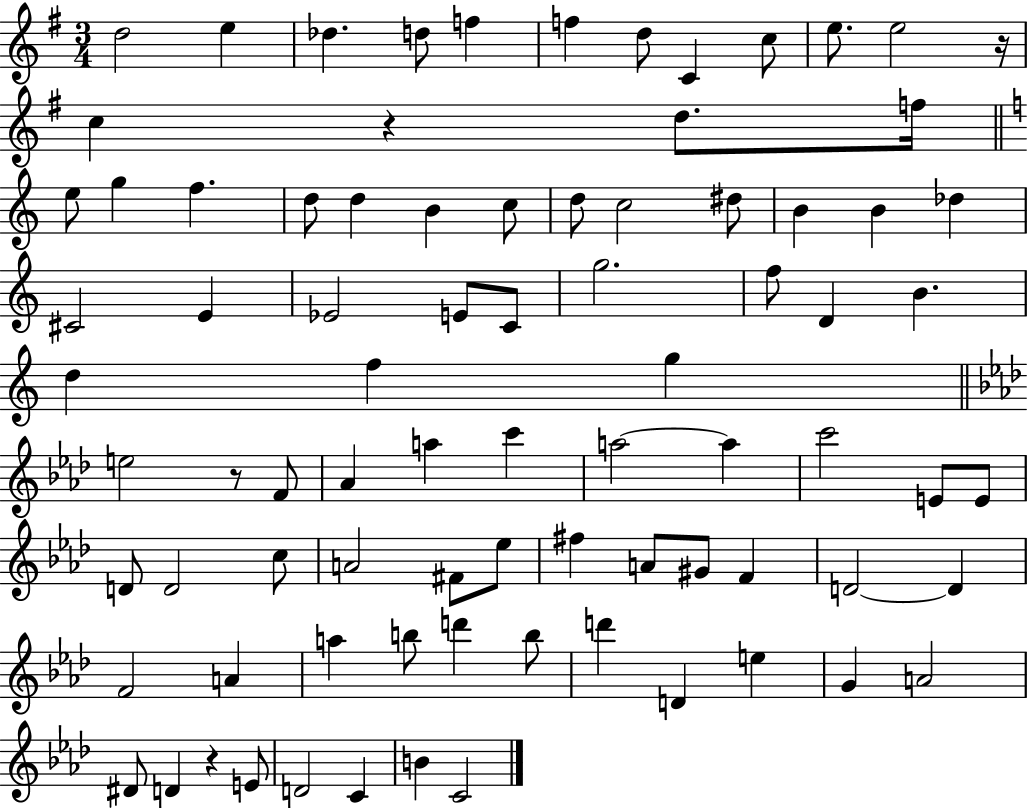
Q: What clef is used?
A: treble